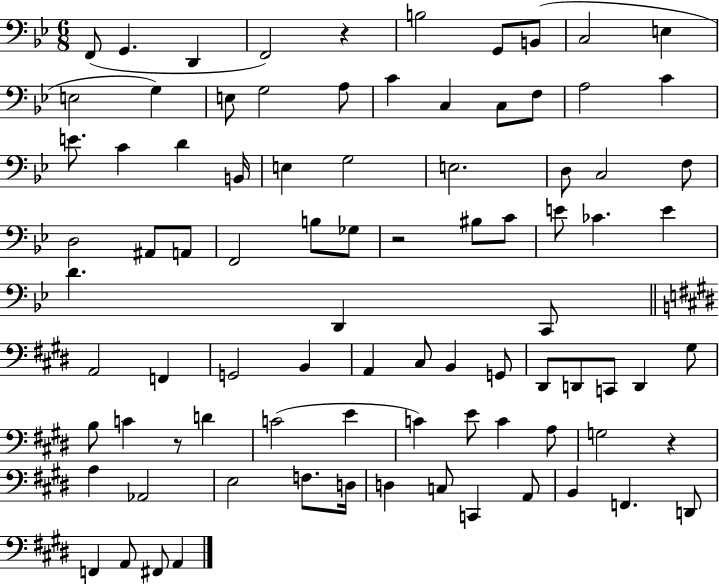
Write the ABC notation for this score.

X:1
T:
M:6/8
L:1/8
K:Bb clef=bass
(F,, G,,3 D,,2 | F,,4) z2 | =B,4 G,, (=B,, | C,4 =E,2 |
=E,4 G,2) | =E, G,4 A, | C2 C,2 C, F, | A,4 C2 |
=E3/2 C2 D2 =B,,/2 | =E,2 G,4 | =E,6 | D, C,4 F, |
D,4 ^A,, =A,, | F,,4 =B, _G, | z4 ^B, C | =E _C3 =E2 |
D3 D,,2 C,, ||
K:E clef=bass
A,,4 =F,,2 | =G,,4 B,,2 | A,,2 C, B,,2 =G,, | D,, =D,, =C,, =D,,2 G, |
B, =C2 z =D2 | (=C4 E2 | =C2) E =C2 A, | =G,4 z2 |
A,2 _A,,4 | E,4 =F,3/2 =D,/2 | =D,2 =C, =C,,2 A,, | B,,2 =F,,3 =D,, |
=F,,2 A,, ^F,, A,,2 |]